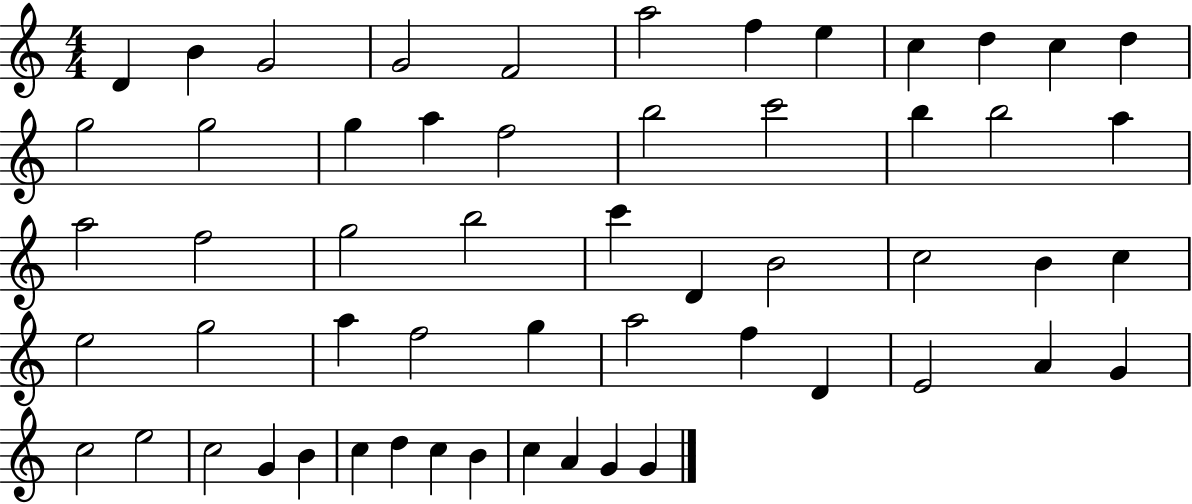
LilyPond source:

{
  \clef treble
  \numericTimeSignature
  \time 4/4
  \key c \major
  d'4 b'4 g'2 | g'2 f'2 | a''2 f''4 e''4 | c''4 d''4 c''4 d''4 | \break g''2 g''2 | g''4 a''4 f''2 | b''2 c'''2 | b''4 b''2 a''4 | \break a''2 f''2 | g''2 b''2 | c'''4 d'4 b'2 | c''2 b'4 c''4 | \break e''2 g''2 | a''4 f''2 g''4 | a''2 f''4 d'4 | e'2 a'4 g'4 | \break c''2 e''2 | c''2 g'4 b'4 | c''4 d''4 c''4 b'4 | c''4 a'4 g'4 g'4 | \break \bar "|."
}